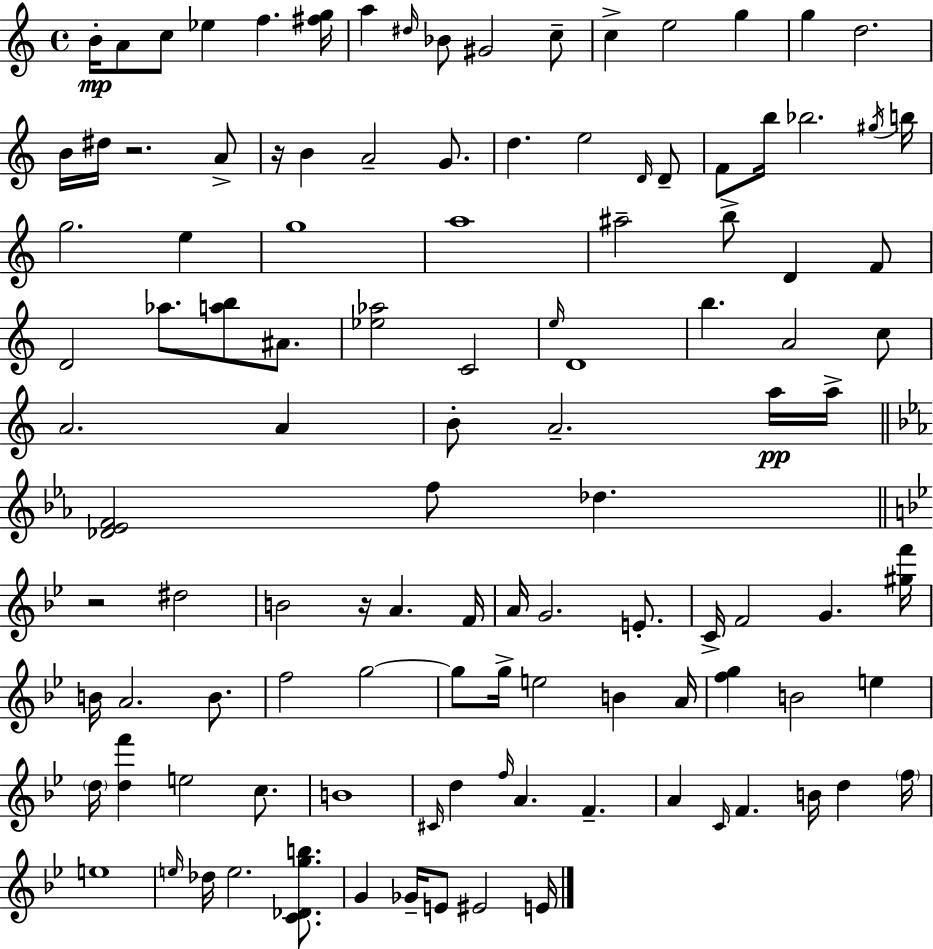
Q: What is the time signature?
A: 4/4